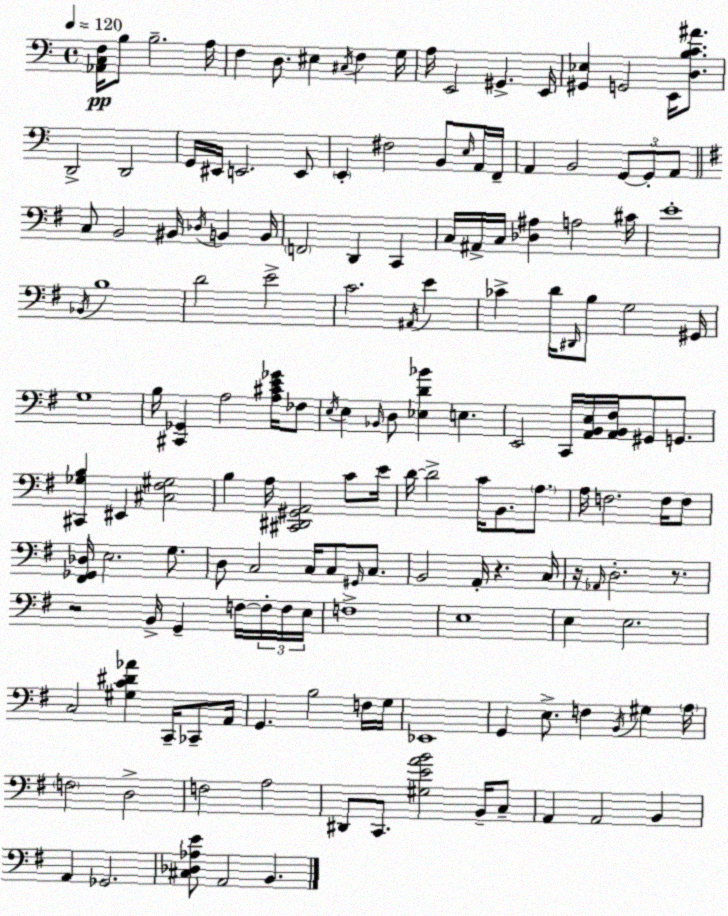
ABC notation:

X:1
T:
M:C
L:1/8
Q:1/4=120
K:Am clef=bass
!pp![_A,,C,F,]/2 B, !tenuto!B,6 =A,/2 | F,2 D,3/2 ^E,2 {/^C,/2} F,2 G,/2 | A,/2 E,,4 !accent!^G,,3 E,,/2 | [^G,,_E,]2 =G,,4 =E,,/2 [D,B,C^A]3/2 |
!accent!D,,4 D,,4 | G,,/2 ^E,,/2 =E,,6 =E,, | .E,,2 ^F,4 B,, {E,/2} A,,/2 !tenuto!=F,,/2 | A,,2 B,,4 (3G,,- .G,, A,, ||
K:G clef=bass
C, B,,4 ^B,,/2 {/_D,/2} =B,,2 =B,,/2 | =F,,4 D,,2 C,,2 | C,/2 !accent!^A,,/2 C,/2 [_D,^A,]2 =A,4 ^C/2 | .E8 |
{/_B,,/2} =B,8 | D4 !accent!E4 | C6 {/^A,,/2} E2 | !accent!_C2 D/2 {^D,,/2} B, G,4 ^G,,/2 |
G,8 | B,/2 [^C,,_G,,]2 A,4 [A,^CE_G]/2 _F, | {/E,/2} E,2 {_B,,/2} D, [_E,D_B]2 =E,3 | E,,4 C,,/2 [A,,B,,E,]/2 [A,,B,,F,]/2 ^G,, =G,,3/2 |
[^C,,_G,B,]2 ^E,,2 [^C,F,^G,]4 | B,2 A,/2 [^C,,^D,,^G,,A,,]4 =C E/2 | D/2- !accent!D4 C/2 B,,3/2 A,3/2 | A,/2 =F,6 =F,/2 =F, |
[F,,_G,,_D,]/2 E,6 =G,3/2 | D, C,4 C,/2 C, {^G,,/2} C,3/2 | B,,4 .A,,/2 z3 C,/2 | z/2 {_A,,/2} .D,6 z3/2 |
z4 !accent!B,,/2 !tenuto!G,,2 =F,/2- (3.=F,/2 =F,/2 E,/2 | !accent!=F,8 | E,8 | E,2 E,6 |
C,4 [^G,C^D_A]2 !tenuto!C,,/2 !tenuto!_C,, =A,,/2 | G,,3 B,4 =F,/2 G,/2 | _E,,8 | G,,2 !accent!E,3/2 =F,2 {/B,,/2} ^G,2 A,/2 |
=F,4 !accent!D,4 | =F,4 A,4 | ^D,, C,,3/2 [^G,EAB]4 !tenuto!B,,/2 !tenuto!C, | A,,2 A,,4 B,,2 |
A,,2 _G,,6 | [^C,_D,_A,E] =A,,4 B,,3 |]